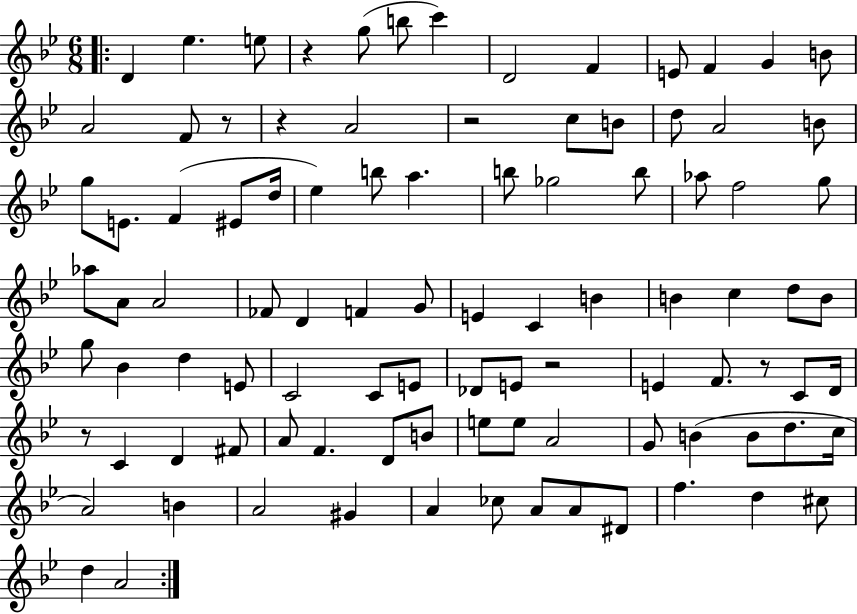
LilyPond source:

{
  \clef treble
  \numericTimeSignature
  \time 6/8
  \key bes \major
  \repeat volta 2 { \bar ".|:" d'4 ees''4. e''8 | r4 g''8( b''8 c'''4) | d'2 f'4 | e'8 f'4 g'4 b'8 | \break a'2 f'8 r8 | r4 a'2 | r2 c''8 b'8 | d''8 a'2 b'8 | \break g''8 e'8. f'4( eis'8 d''16 | ees''4) b''8 a''4. | b''8 ges''2 b''8 | aes''8 f''2 g''8 | \break aes''8 a'8 a'2 | fes'8 d'4 f'4 g'8 | e'4 c'4 b'4 | b'4 c''4 d''8 b'8 | \break g''8 bes'4 d''4 e'8 | c'2 c'8 e'8 | des'8 e'8 r2 | e'4 f'8. r8 c'8 d'16 | \break r8 c'4 d'4 fis'8 | a'8 f'4. d'8 b'8 | e''8 e''8 a'2 | g'8 b'4( b'8 d''8. c''16 | \break a'2) b'4 | a'2 gis'4 | a'4 ces''8 a'8 a'8 dis'8 | f''4. d''4 cis''8 | \break d''4 a'2 | }
}